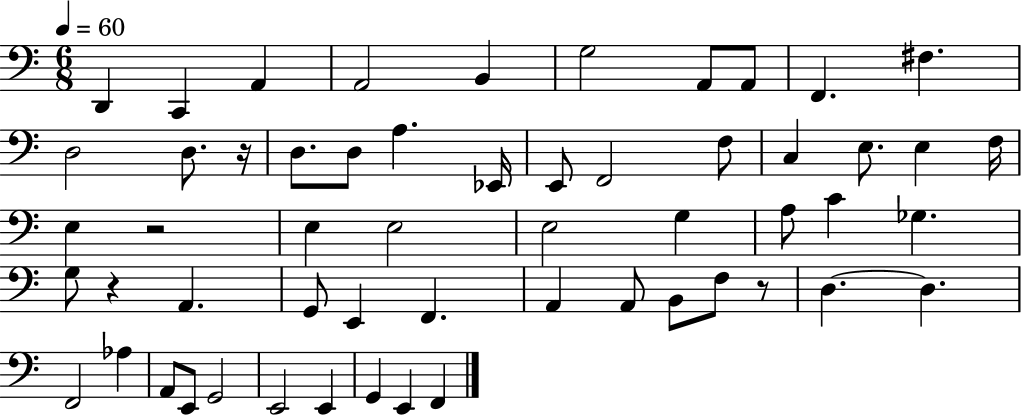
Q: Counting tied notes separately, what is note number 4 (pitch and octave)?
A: A2